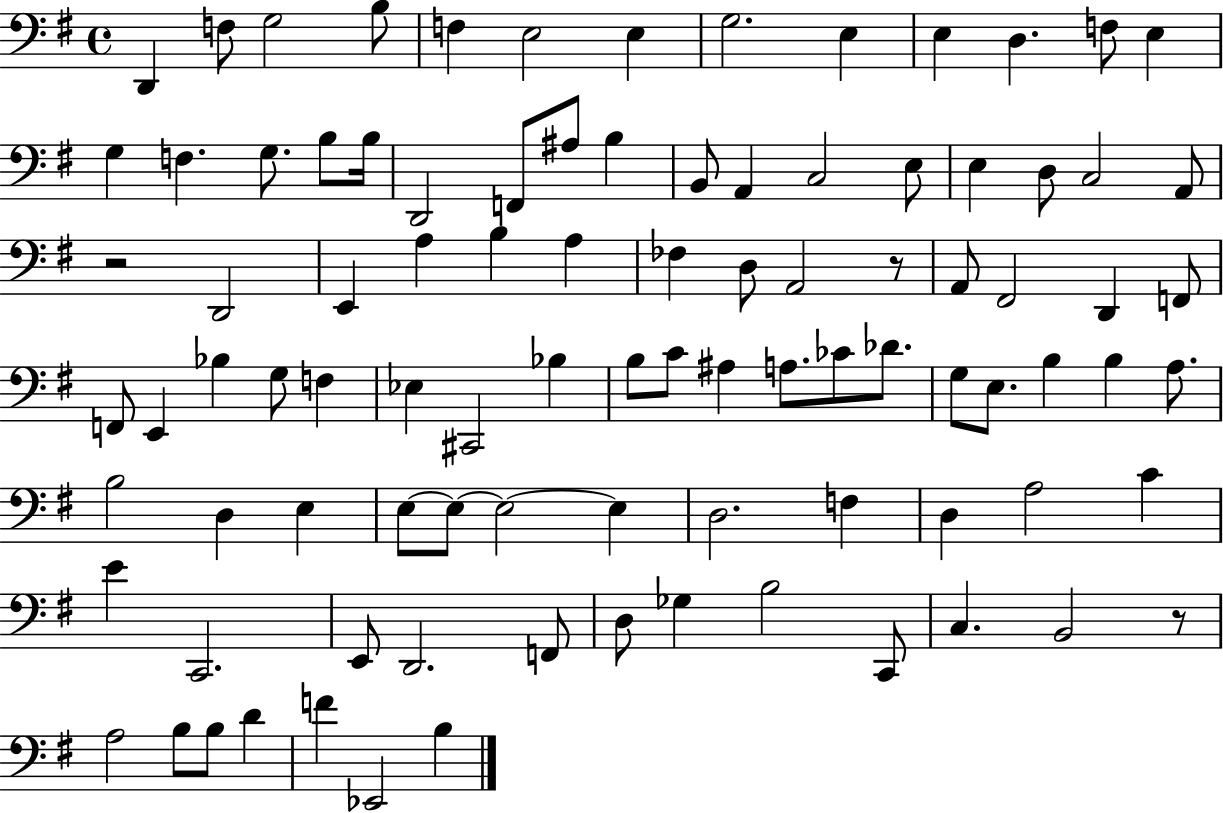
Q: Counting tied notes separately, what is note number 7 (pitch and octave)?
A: E3